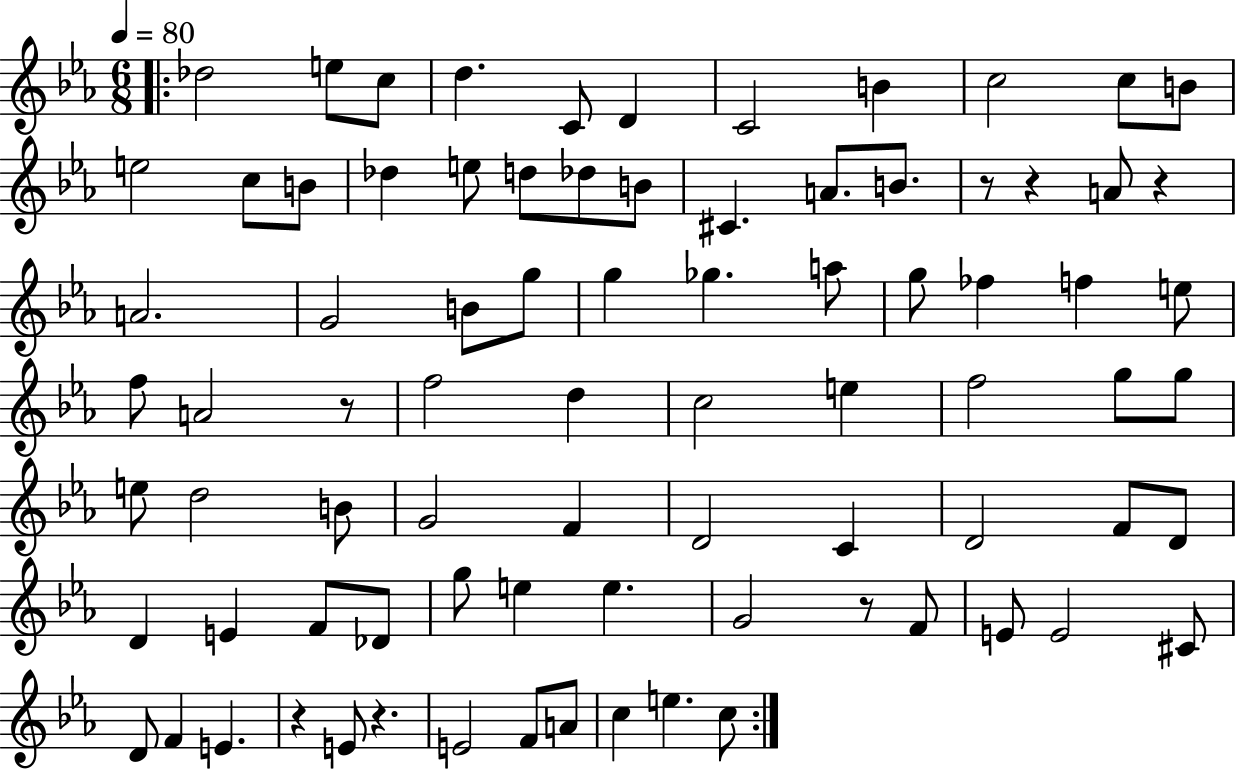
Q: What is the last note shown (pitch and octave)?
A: C5